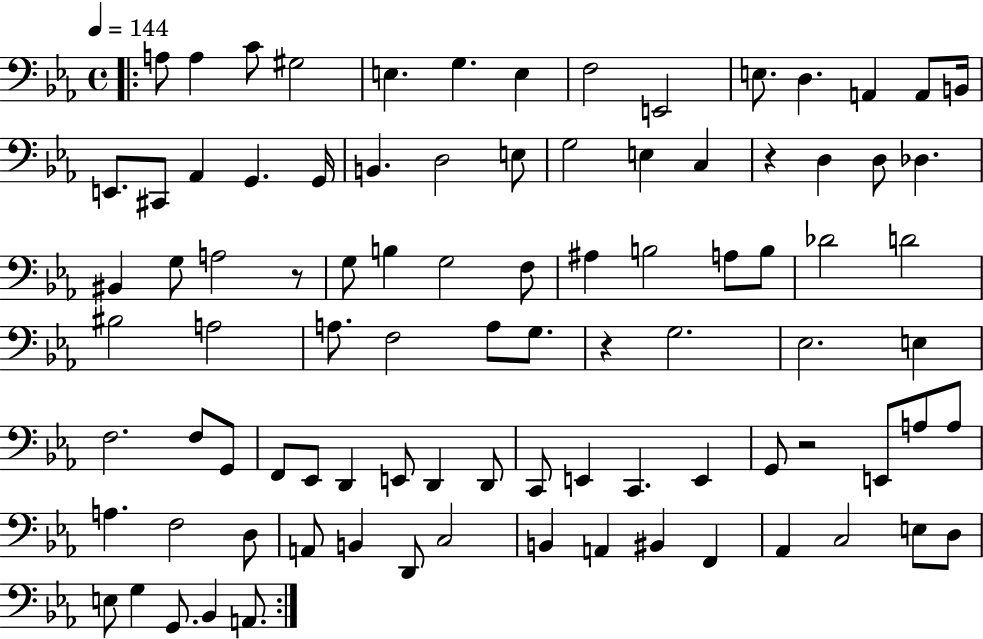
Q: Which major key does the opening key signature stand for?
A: Eb major